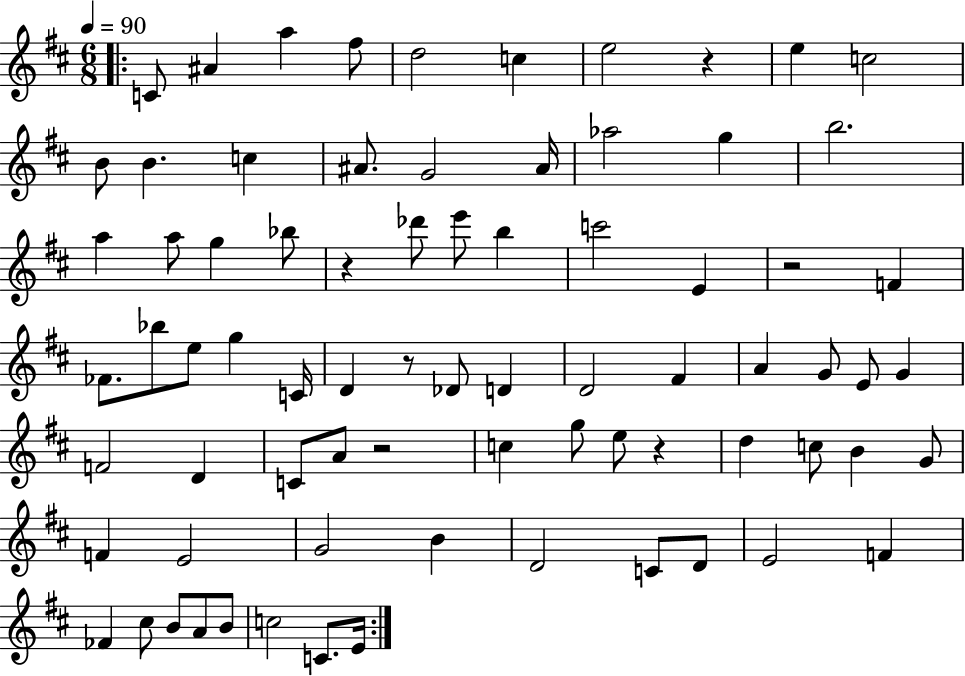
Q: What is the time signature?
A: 6/8